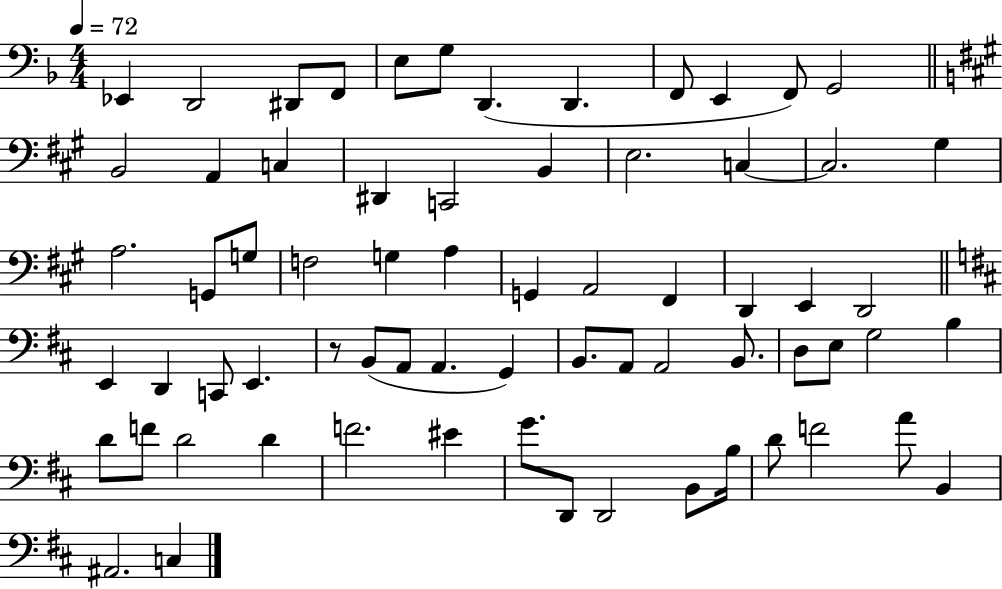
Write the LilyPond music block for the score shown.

{
  \clef bass
  \numericTimeSignature
  \time 4/4
  \key f \major
  \tempo 4 = 72
  ees,4 d,2 dis,8 f,8 | e8 g8 d,4.( d,4. | f,8 e,4 f,8) g,2 | \bar "||" \break \key a \major b,2 a,4 c4 | dis,4 c,2 b,4 | e2. c4~ | c2. gis4 | \break a2. g,8 g8 | f2 g4 a4 | g,4 a,2 fis,4 | d,4 e,4 d,2 | \break \bar "||" \break \key d \major e,4 d,4 c,8 e,4. | r8 b,8( a,8 a,4. g,4) | b,8. a,8 a,2 b,8. | d8 e8 g2 b4 | \break d'8 f'8 d'2 d'4 | f'2. eis'4 | g'8. d,8 d,2 b,8 b16 | d'8 f'2 a'8 b,4 | \break ais,2. c4 | \bar "|."
}